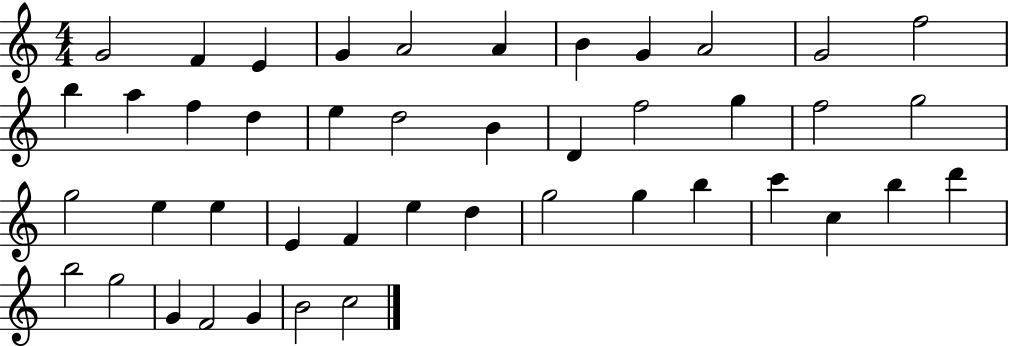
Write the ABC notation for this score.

X:1
T:
M:4/4
L:1/8
K:C
G4 F2 E2 | G2 A4 A2 | B2 G2 A4 | G4 f4 |
b2 a2 f2 d2 | e2 d4 B2 | D2 f4 g2 | f4 g4 |
g4 e2 e2 | E2 F2 e2 d2 | g4 g2 b2 | c'2 c2 b2 d'2 |
b4 g4 | G2 F4 G2 | B4 c4 |]